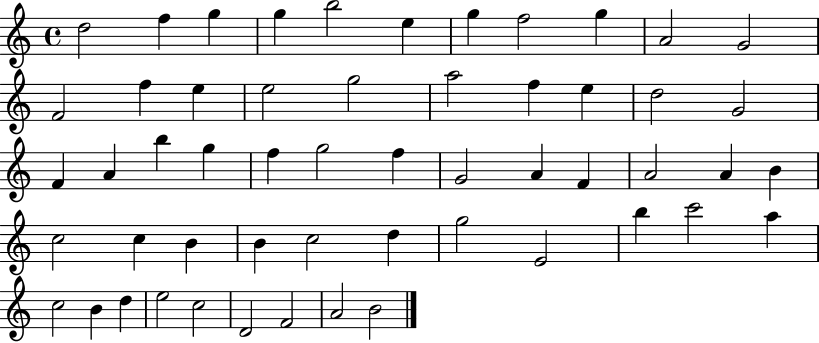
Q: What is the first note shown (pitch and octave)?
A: D5